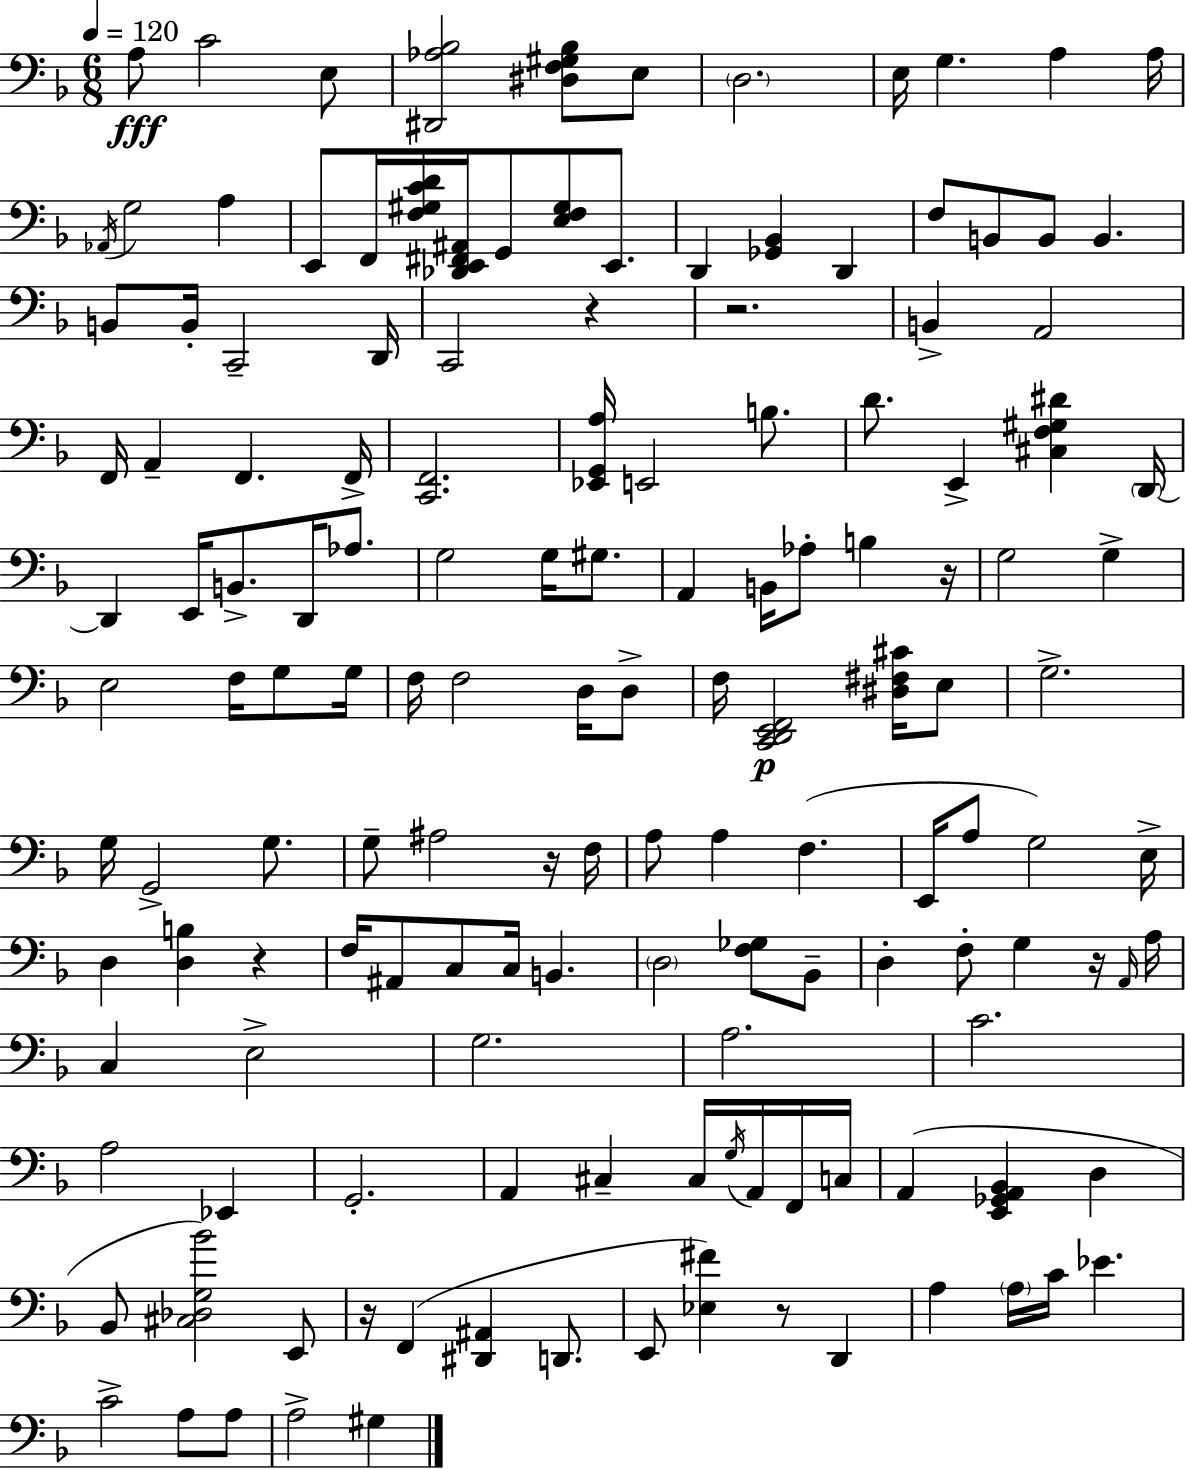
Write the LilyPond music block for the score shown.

{
  \clef bass
  \numericTimeSignature
  \time 6/8
  \key d \minor
  \tempo 4 = 120
  a8\fff c'2 e8 | <dis, aes bes>2 <dis f gis bes>8 e8 | \parenthesize d2. | e16 g4. a4 a16 | \break \acciaccatura { aes,16 } g2 a4 | e,8 f,16 <f gis c' d'>16 <des, e, fis, ais,>16 g,8 <e f gis>8 e,8. | d,4 <ges, bes,>4 d,4 | f8 b,8 b,8 b,4. | \break b,8 b,16-. c,2-- d,16 | c,2 r4 | r2. | b,4-> a,2 | \break f,16 a,4-- f,4. f,16-> | <c, f,>2. | <ees, g, a>16 e,2 b8. | d'8. e,4-> <cis f gis dis'>4 \parenthesize d,16~ | \break d,4 e,16 b,8.-> d,16 aes8. | g2 g16 gis8. | a,4 b,16 aes8-. b4 r16 | g2 g4-> | \break e2 f16 g8 g16 | f16 f2 d16 d8-> | f16 <c, d, e, f,>2\p <dis fis cis'>16 e8 | g2.-> | \break g16 g,2-> g8. | g8-- ais2 r16 f16 | a8 a4 f4.( | e,16 a8 g2) e16-> | \break d4 <d b>4 r4 | f16 ais,8 c8 c16 b,4. | \parenthesize d2 <f ges>8 bes,8-- | d4-. f8-. g4 r16 \grace { a,16 } a16 | \break c4 e2-> | g2. | a2. | c'2. | \break a2 ees,4 | g,2.-. | a,4 cis4-- cis16 \acciaccatura { g16 } a,16 f,16 c16 | a,4( <e, ges, a, bes,>4 d4 | \break bes,8 <cis des g bes'>2) e,8 | r16 f,4( <dis, ais,>4 d,8. | e,8 <ees fis'>4) r8 d,4 | a4 \parenthesize a16 c'16 ees'4. | \break c'2-> a8 a8 | a2-> gis4 | \bar "|."
}